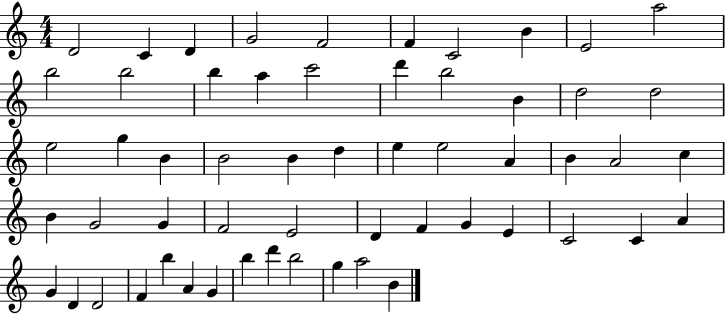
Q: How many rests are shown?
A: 0